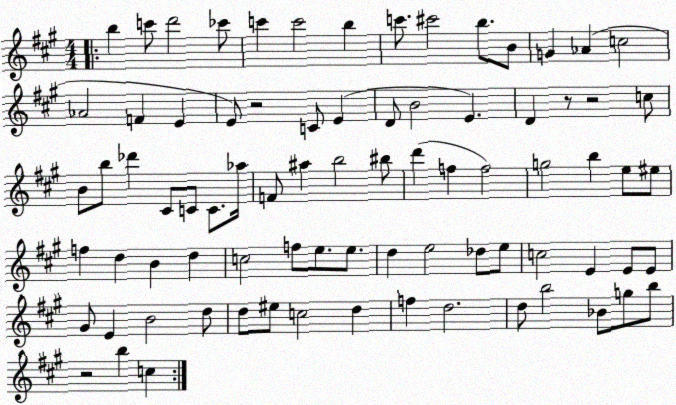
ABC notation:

X:1
T:
M:4/4
L:1/8
K:A
|: b2 =c' d'4 _c' | =c'2 =c'4 b2 | =c'3/2 ^c'4 b3/2 B | =G2 (_A2 =c4 |
_A4 =F2 E2 | E) z4 =C (E2 | D B4 E3) | D2 z z4 =c |
B b _d'2 C =C =C3/2 _a/2 | =F ^a2 b4 ^b | (d'2 =f2 =f4) | =g4 b2 e ^e |
=f2 d2 B2 d2 | =c4 =f e3/2 e3/2 | d2 e4 _d e | =c4 E2 E E |
G E2 B4 d | d ^e =c4 d2 | =f2 d6 | d b4 _B =g =b |
z4 b2 =c2 :|